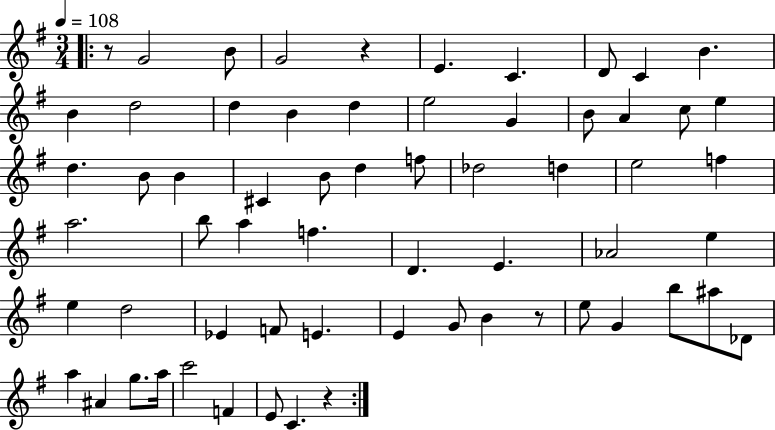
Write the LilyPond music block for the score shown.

{
  \clef treble
  \numericTimeSignature
  \time 3/4
  \key g \major
  \tempo 4 = 108
  \repeat volta 2 { \bar ".|:" r8 g'2 b'8 | g'2 r4 | e'4. c'4. | d'8 c'4 b'4. | \break b'4 d''2 | d''4 b'4 d''4 | e''2 g'4 | b'8 a'4 c''8 e''4 | \break d''4. b'8 b'4 | cis'4 b'8 d''4 f''8 | des''2 d''4 | e''2 f''4 | \break a''2. | b''8 a''4 f''4. | d'4. e'4. | aes'2 e''4 | \break e''4 d''2 | ees'4 f'8 e'4. | e'4 g'8 b'4 r8 | e''8 g'4 b''8 ais''8 des'8 | \break a''4 ais'4 g''8. a''16 | c'''2 f'4 | e'8 c'4. r4 | }
}